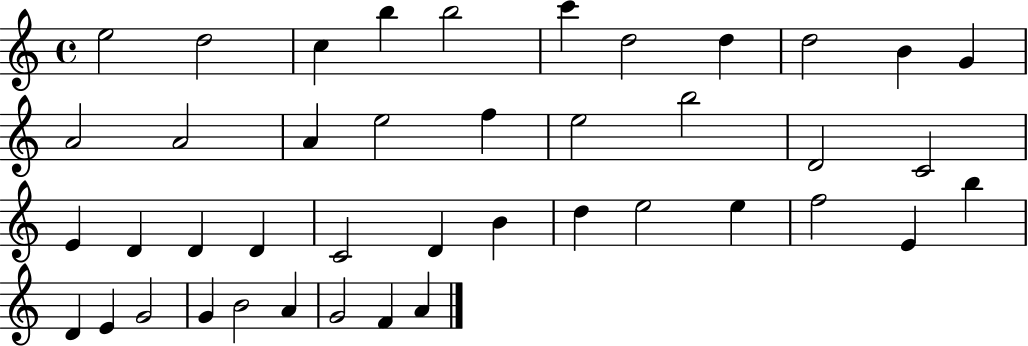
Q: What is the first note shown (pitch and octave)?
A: E5